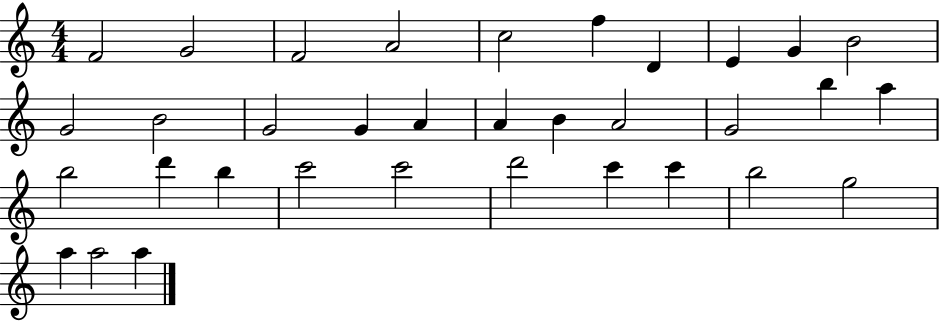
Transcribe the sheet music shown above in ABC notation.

X:1
T:
M:4/4
L:1/8
K:C
F4 G4 | F4 A4 | c4 f2 D2 | E2 G2 B4 |
G4 B4 | G4 G2 A2 | A2 B2 A4 | G4 b2 a2 |
b4 d'2 b2 | c'4 c'4 | d'4 c'2 c'2 | b4 g4 |
a2 a4 a2 |]